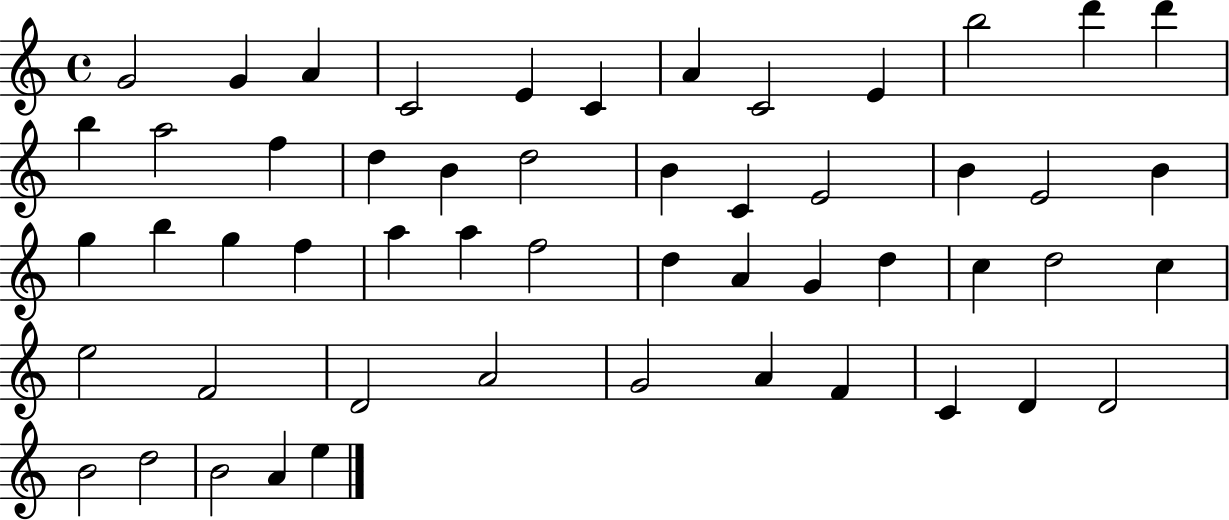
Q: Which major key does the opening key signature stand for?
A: C major